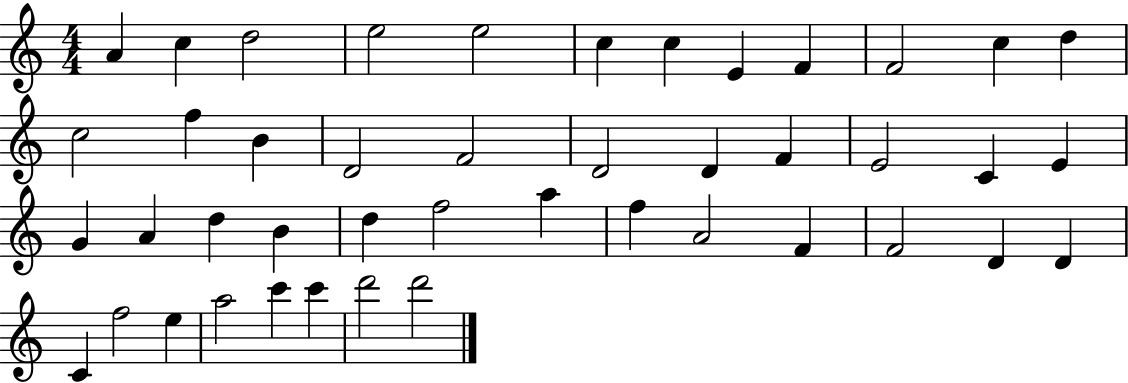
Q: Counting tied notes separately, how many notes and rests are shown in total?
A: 44